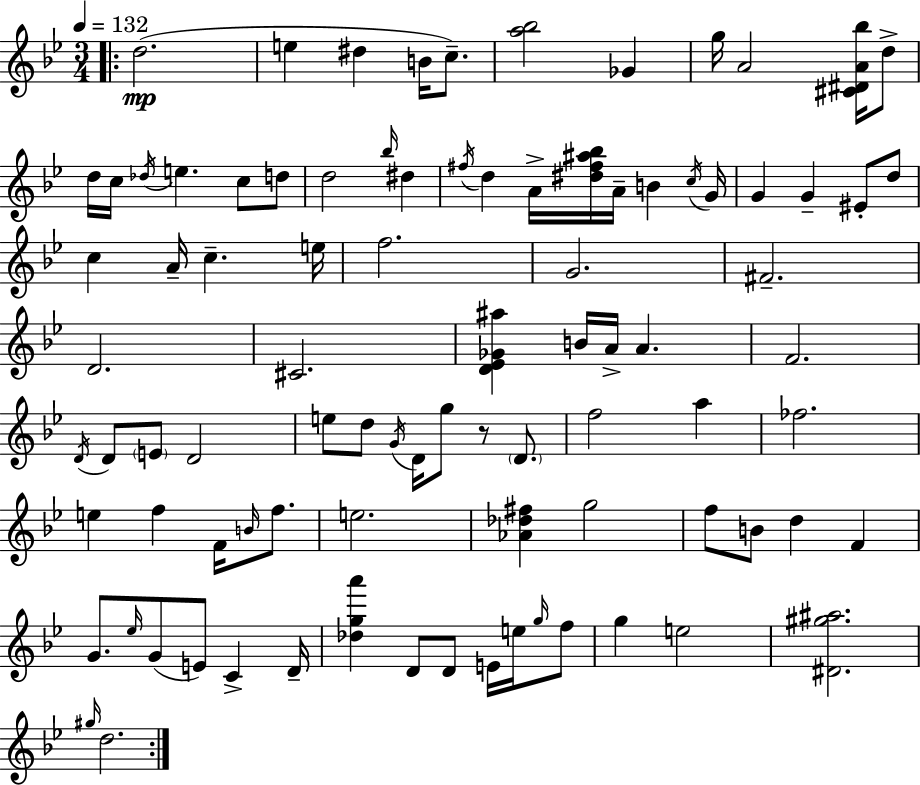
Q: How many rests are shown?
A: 1